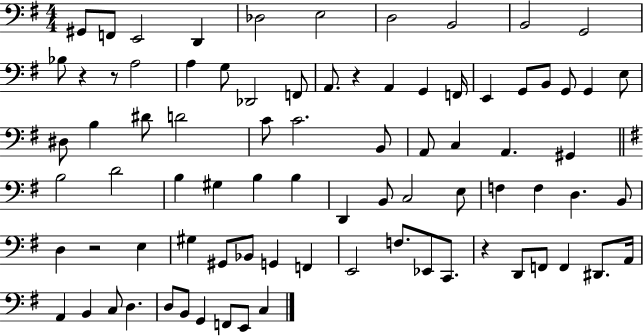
G#2/e F2/e E2/h D2/q Db3/h E3/h D3/h B2/h B2/h G2/h Bb3/e R/q R/e A3/h A3/q G3/e Db2/h F2/e A2/e. R/q A2/q G2/q F2/s E2/q G2/e B2/e G2/e G2/q E3/e D#3/e B3/q D#4/e D4/h C4/e C4/h. B2/e A2/e C3/q A2/q. G#2/q B3/h D4/h B3/q G#3/q B3/q B3/q D2/q B2/e C3/h E3/e F3/q F3/q D3/q. B2/e D3/q R/h E3/q G#3/q G#2/e Bb2/e G2/q F2/q E2/h F3/e. Eb2/e C2/e. R/q D2/e F2/e F2/q D#2/e. A2/s A2/q B2/q C3/e D3/q. D3/e B2/e G2/q F2/e E2/e C3/q